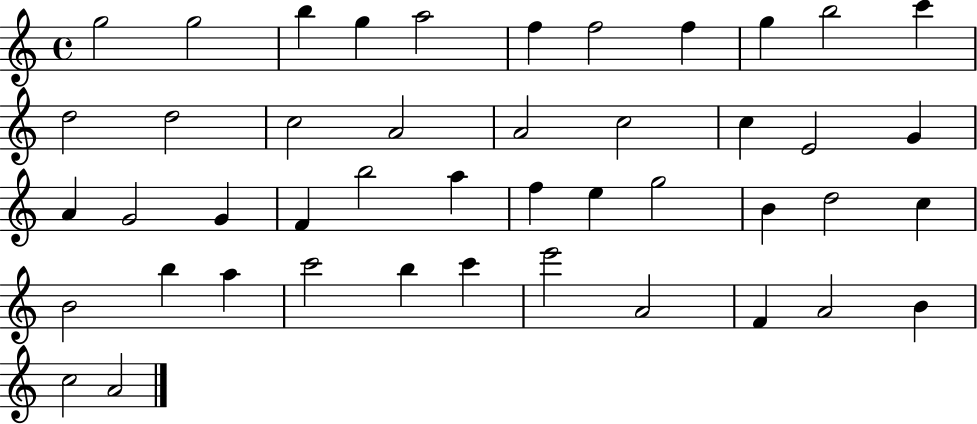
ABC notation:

X:1
T:
M:C
L:1/8
K:C
g4 g4 | b2 g2 a4 | f2 f4 f2 | g2 b4 c'2 |
d4 d4 | c4 A4 | A4 c4 | c2 E4 G2 |
A2 G4 G2 | F2 b4 a2 | f2 e2 g4 | B2 d4 c2 |
B4 b2 a2 | c'4 b2 c'2 | e'4 A4 | F2 A4 B2 |
c4 A4 |]